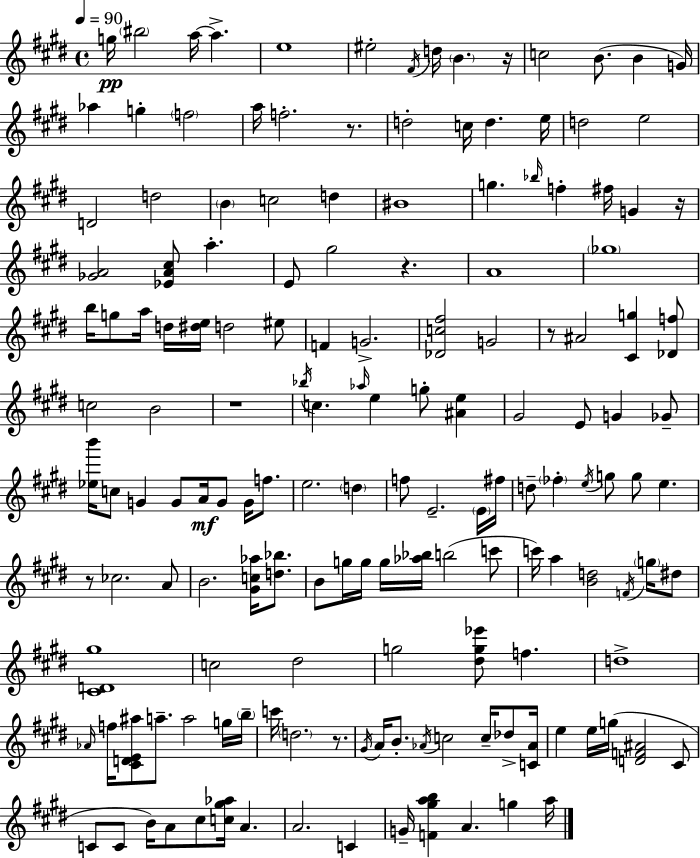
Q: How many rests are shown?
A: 8